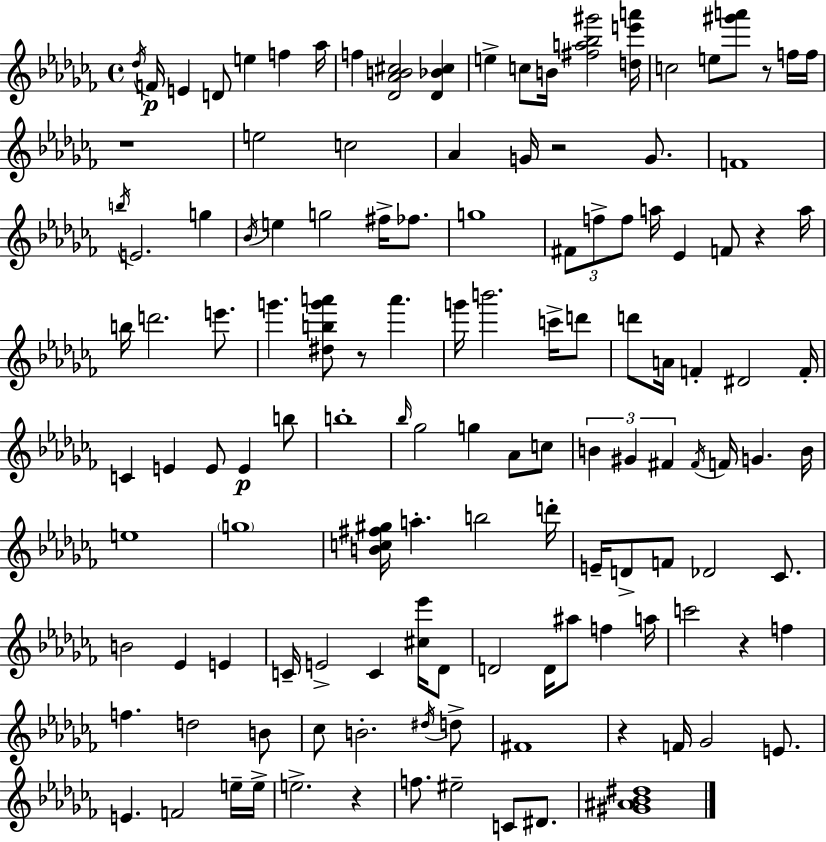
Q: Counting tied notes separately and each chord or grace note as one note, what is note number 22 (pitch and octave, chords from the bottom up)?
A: C5